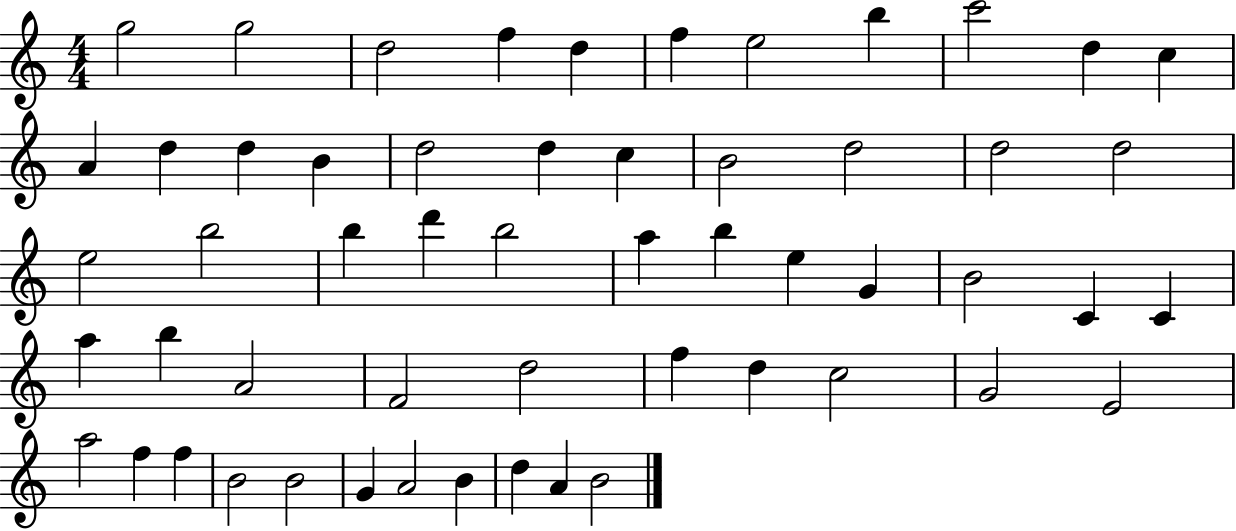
X:1
T:
M:4/4
L:1/8
K:C
g4 g4 | d4 f2 d2 | f2 e4 b2 | c'4 d2 c2 |
A2 d2 d2 B2 | d4 d2 c2 | B4 d4 | d4 d4 |
e4 b4 | b2 d'2 b4 | a2 b2 e2 G2 | B4 C2 C2 |
a2 b2 A4 | F4 d4 | f2 d2 c4 | G4 E4 |
a4 f2 f2 | B4 B4 | G2 A4 B2 | d2 A2 B4 |]